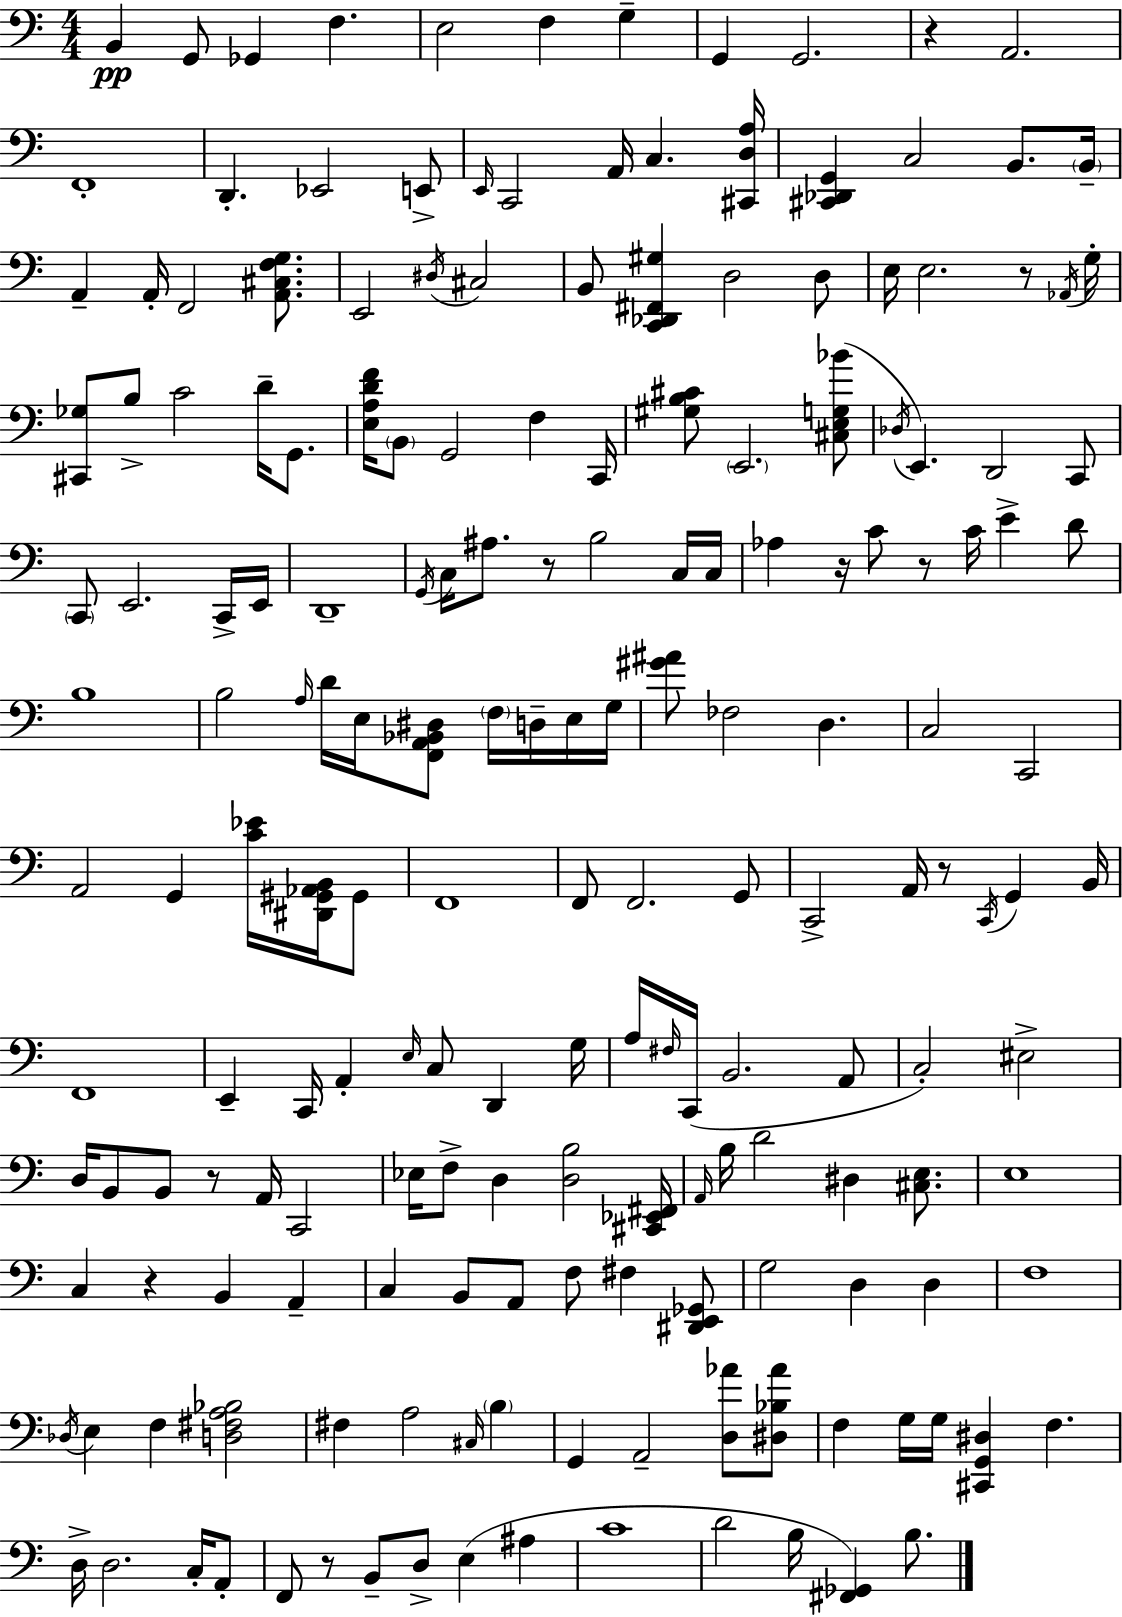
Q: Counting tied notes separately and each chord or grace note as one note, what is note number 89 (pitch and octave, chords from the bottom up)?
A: [C4,Eb4]